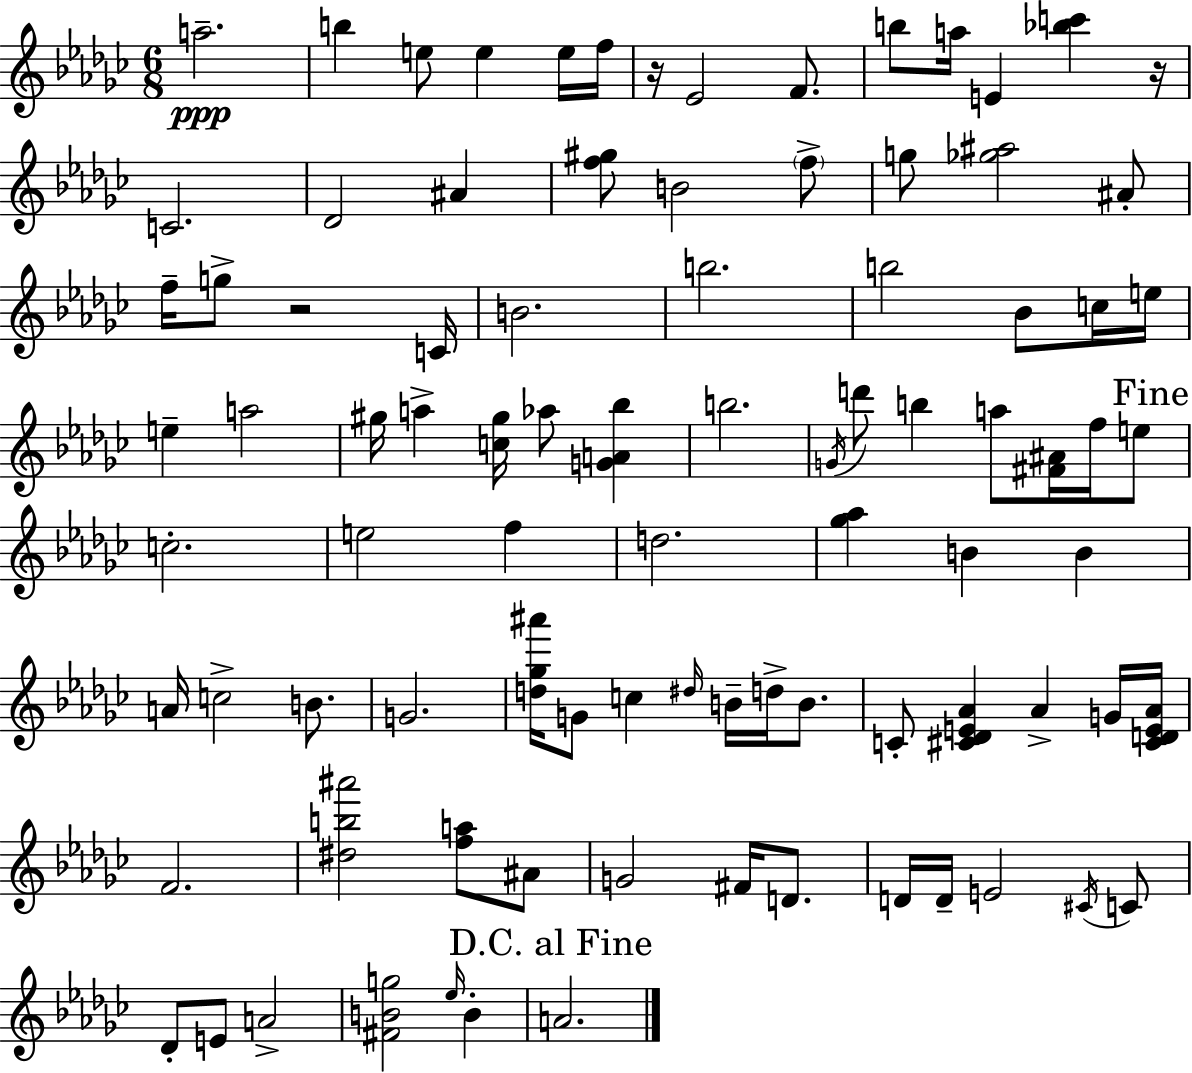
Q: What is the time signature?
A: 6/8